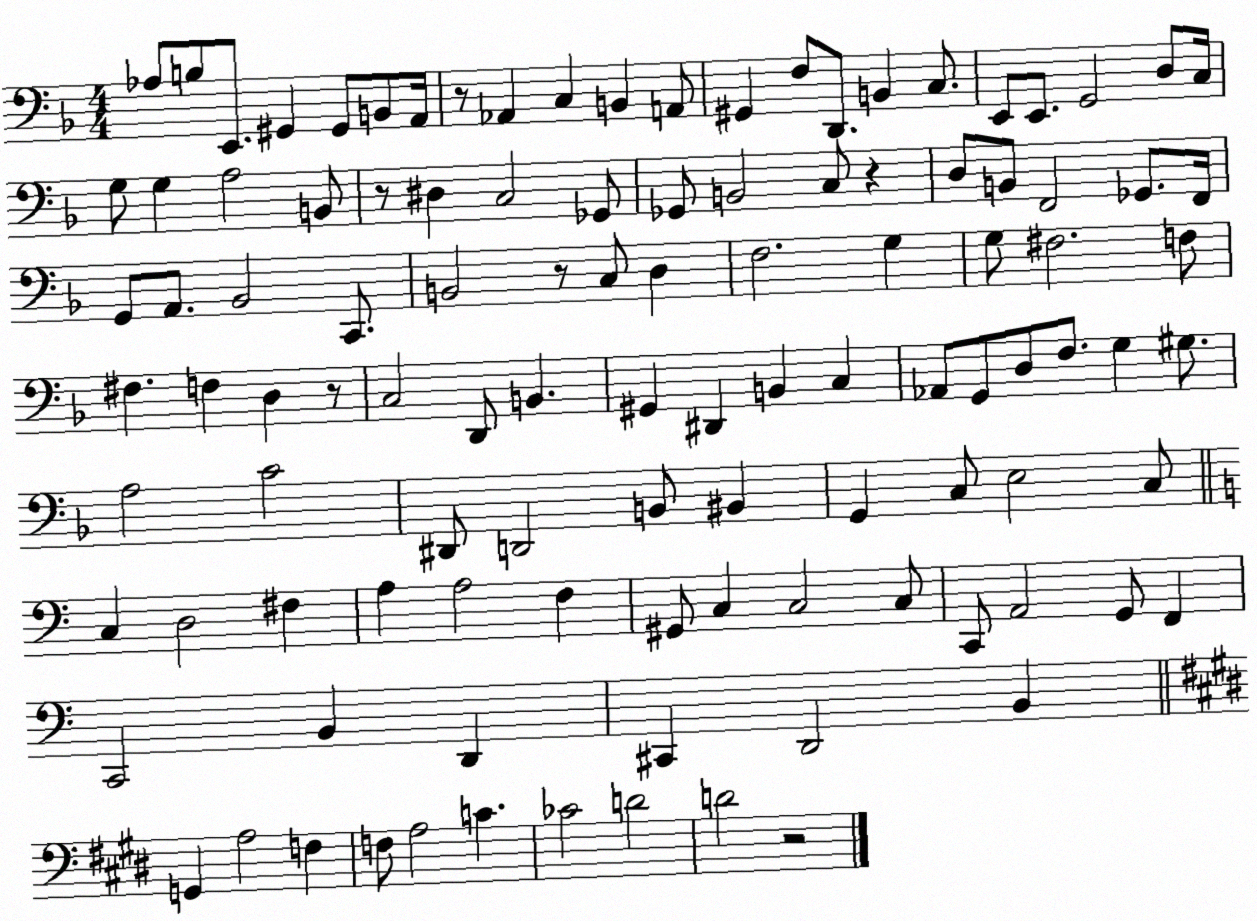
X:1
T:
M:4/4
L:1/8
K:F clef=bass
_A, =B, E,,3/2 ^G,,2 ^G,, =B,, =A,,/2 | z _A,,2 C,2 =B,,2 =A,, | ^G,,2 F, D,,3/2 =B,,2 C,3/2 | E,, E,,3/2 G,,4 D, C,/2 |
G, G,2 A,4 =B,, | z ^D,2 C,4 _G,, | _G,, =B,,4 C, z2 | D, =B,, F,,4 _G,,3/2 F,,/2 |
G,, A,,3/2 B,,4 C,,3/2 | =B,,4 z C, D,2 | F,6 G,2 | G, ^F,6 =F, |
^F,3 =F,2 D,2 z | C,4 D,, =B,,3 | ^G,,2 ^D,,2 =B,,2 C,2 | _A,, G,, D, F,3/2 G,2 ^G,3/2 |
A,4 C4 | ^D,, =D,,4 =B,, ^B,,2 | G,,2 C, E,4 C, ||
K:C clef=bass
C,2 D,4 ^F,2 | A,2 A,4 F,2 | ^G,, C,2 C,4 C, | C,, A,,4 G,, F,,2 |
C,,4 B,,2 D,,2 | ^C,,2 D,,4 B,,2 ||
K:E clef=bass
=G,,2 A,4 =F,2 | =F, A,4 =C3 | _C4 =D4 | =D4 z4 |]